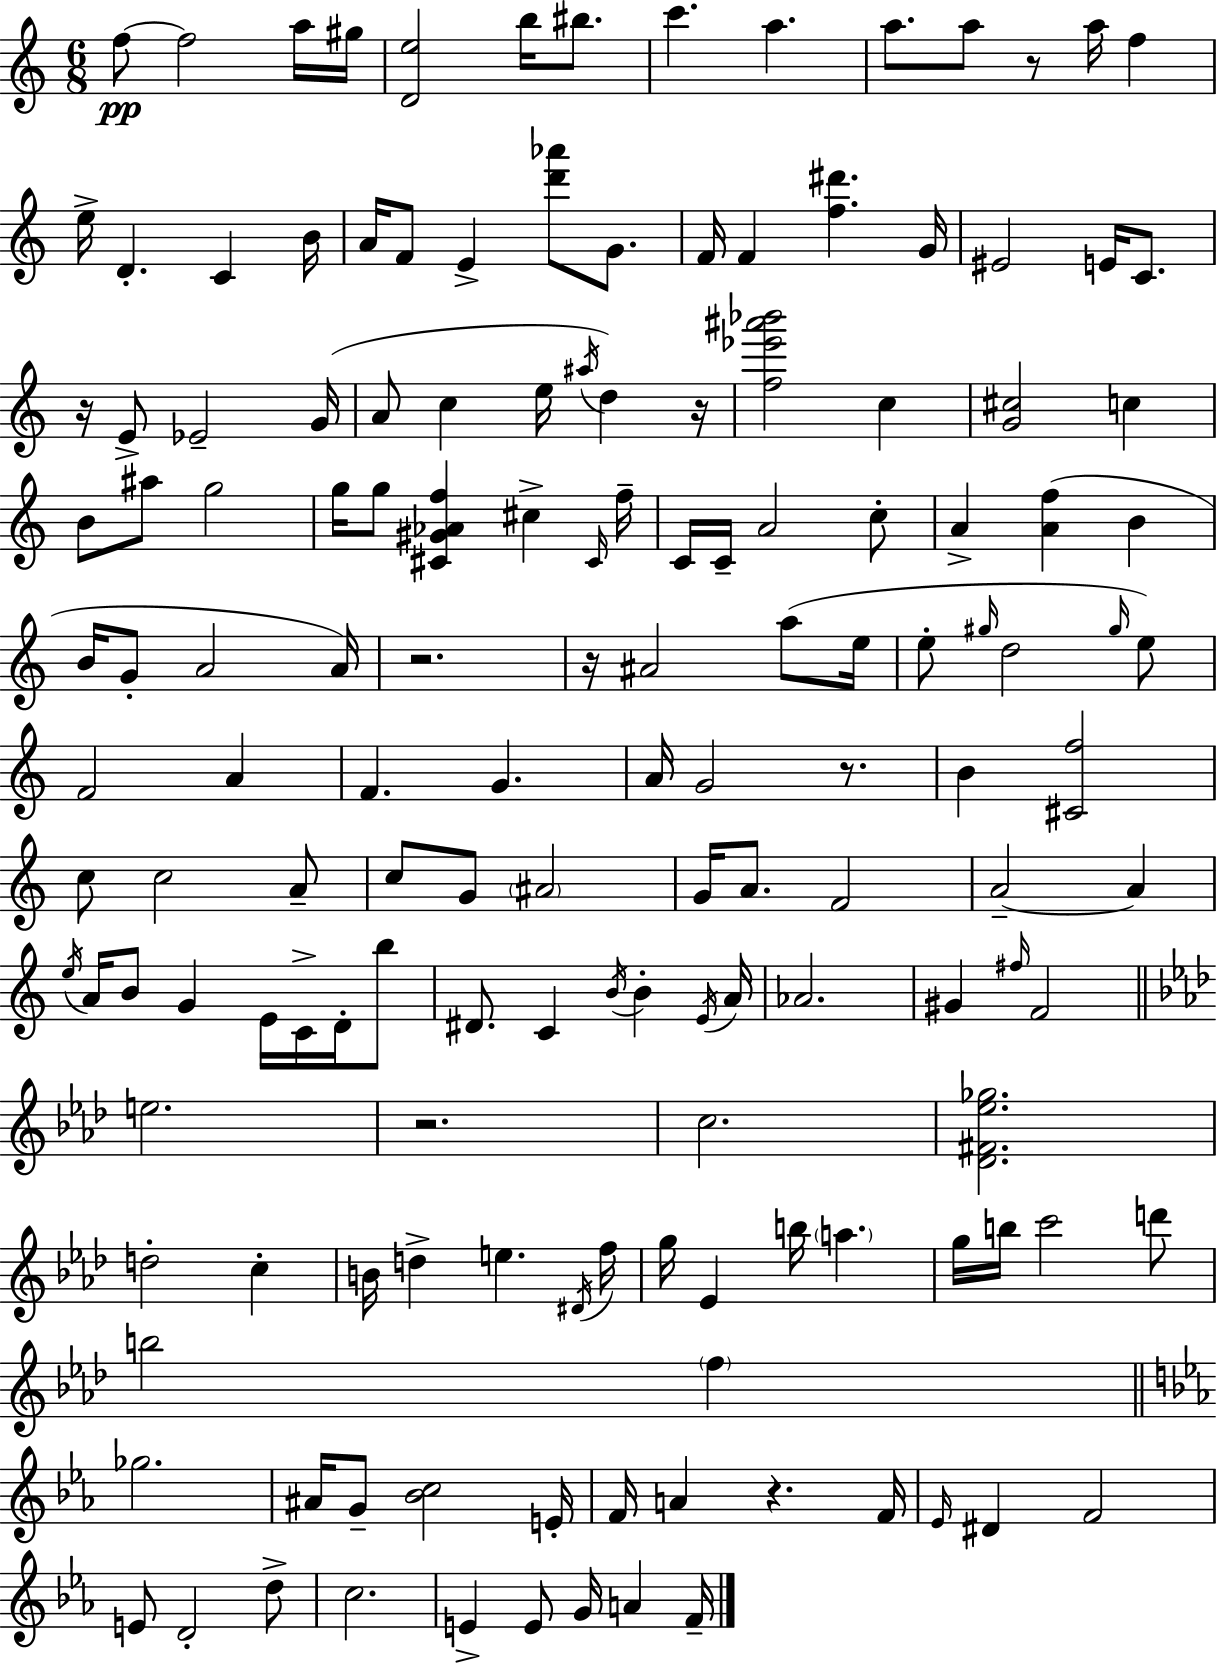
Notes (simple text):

F5/e F5/h A5/s G#5/s [D4,E5]/h B5/s B#5/e. C6/q. A5/q. A5/e. A5/e R/e A5/s F5/q E5/s D4/q. C4/q B4/s A4/s F4/e E4/q [D6,Ab6]/e G4/e. F4/s F4/q [F5,D#6]/q. G4/s E#4/h E4/s C4/e. R/s E4/e Eb4/h G4/s A4/e C5/q E5/s {A#5/s} D5/q R/s [F5,Eb6,A#6,Bb6]/h C5/q [G4,C#5]/h C5/q B4/e A#5/e G5/h G5/s G5/e [C#4,G#4,Ab4,F5]/q C#5/q {C#4/s} F5/s C4/s C4/s A4/h C5/e A4/q [A4,F5]/q B4/q B4/s G4/e A4/h A4/s R/h. R/s A#4/h A5/e E5/s E5/e {G#5/s} D5/h {G#5/s} E5/e F4/h A4/q F4/q. G4/q. A4/s G4/h R/e. B4/q [C#4,F5]/h C5/e C5/h A4/e C5/e G4/e A#4/h G4/s A4/e. F4/h A4/h A4/q {E5/s} A4/s B4/e G4/q E4/s C4/s D4/s B5/e D#4/e. C4/q {B4/s} B4/q {E4/s} A4/s Ab4/h. G#4/q {F#5/s} F4/h E5/h. R/h. C5/h. [Db4,F#4,Eb5,Gb5]/h. D5/h C5/q B4/s D5/q E5/q. {D#4/s} F5/s G5/s Eb4/q B5/s A5/q. G5/s B5/s C6/h D6/e B5/h F5/q Gb5/h. A#4/s G4/e [Bb4,C5]/h E4/s F4/s A4/q R/q. F4/s {Eb4/s} D#4/q F4/h E4/e D4/h D5/e C5/h. E4/q E4/e G4/s A4/q F4/s